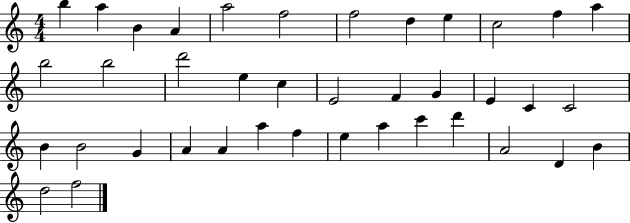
{
  \clef treble
  \numericTimeSignature
  \time 4/4
  \key c \major
  b''4 a''4 b'4 a'4 | a''2 f''2 | f''2 d''4 e''4 | c''2 f''4 a''4 | \break b''2 b''2 | d'''2 e''4 c''4 | e'2 f'4 g'4 | e'4 c'4 c'2 | \break b'4 b'2 g'4 | a'4 a'4 a''4 f''4 | e''4 a''4 c'''4 d'''4 | a'2 d'4 b'4 | \break d''2 f''2 | \bar "|."
}